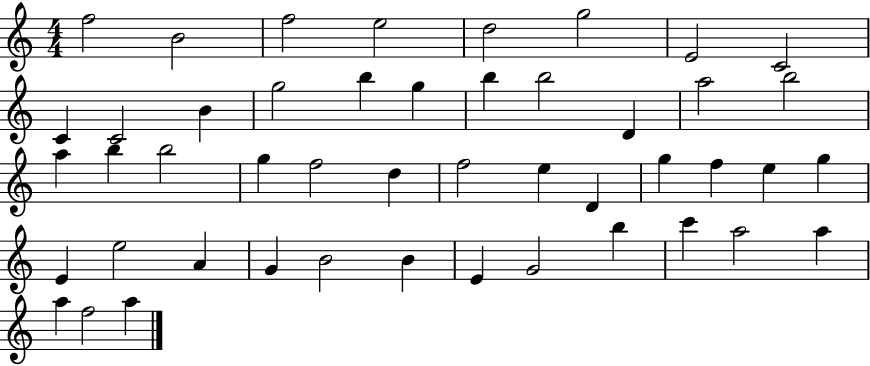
X:1
T:
M:4/4
L:1/8
K:C
f4 B4 | f4 e4 | d4 g4 | E4 C4 |
C2 C4 B2 | g4 b2 g2 | b2 b4 D2 | a4 b4 |
a2 b2 b4 | g2 f4 d2 | f4 e2 D2 | g2 f2 e2 g2 |
E2 e4 A2 | G2 B4 B2 | E2 G4 b2 | c'2 a4 a2 |
a2 f4 a2 |]